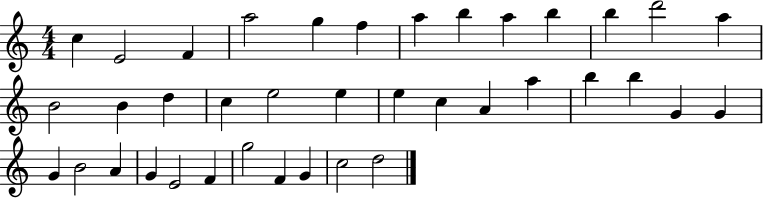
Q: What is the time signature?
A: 4/4